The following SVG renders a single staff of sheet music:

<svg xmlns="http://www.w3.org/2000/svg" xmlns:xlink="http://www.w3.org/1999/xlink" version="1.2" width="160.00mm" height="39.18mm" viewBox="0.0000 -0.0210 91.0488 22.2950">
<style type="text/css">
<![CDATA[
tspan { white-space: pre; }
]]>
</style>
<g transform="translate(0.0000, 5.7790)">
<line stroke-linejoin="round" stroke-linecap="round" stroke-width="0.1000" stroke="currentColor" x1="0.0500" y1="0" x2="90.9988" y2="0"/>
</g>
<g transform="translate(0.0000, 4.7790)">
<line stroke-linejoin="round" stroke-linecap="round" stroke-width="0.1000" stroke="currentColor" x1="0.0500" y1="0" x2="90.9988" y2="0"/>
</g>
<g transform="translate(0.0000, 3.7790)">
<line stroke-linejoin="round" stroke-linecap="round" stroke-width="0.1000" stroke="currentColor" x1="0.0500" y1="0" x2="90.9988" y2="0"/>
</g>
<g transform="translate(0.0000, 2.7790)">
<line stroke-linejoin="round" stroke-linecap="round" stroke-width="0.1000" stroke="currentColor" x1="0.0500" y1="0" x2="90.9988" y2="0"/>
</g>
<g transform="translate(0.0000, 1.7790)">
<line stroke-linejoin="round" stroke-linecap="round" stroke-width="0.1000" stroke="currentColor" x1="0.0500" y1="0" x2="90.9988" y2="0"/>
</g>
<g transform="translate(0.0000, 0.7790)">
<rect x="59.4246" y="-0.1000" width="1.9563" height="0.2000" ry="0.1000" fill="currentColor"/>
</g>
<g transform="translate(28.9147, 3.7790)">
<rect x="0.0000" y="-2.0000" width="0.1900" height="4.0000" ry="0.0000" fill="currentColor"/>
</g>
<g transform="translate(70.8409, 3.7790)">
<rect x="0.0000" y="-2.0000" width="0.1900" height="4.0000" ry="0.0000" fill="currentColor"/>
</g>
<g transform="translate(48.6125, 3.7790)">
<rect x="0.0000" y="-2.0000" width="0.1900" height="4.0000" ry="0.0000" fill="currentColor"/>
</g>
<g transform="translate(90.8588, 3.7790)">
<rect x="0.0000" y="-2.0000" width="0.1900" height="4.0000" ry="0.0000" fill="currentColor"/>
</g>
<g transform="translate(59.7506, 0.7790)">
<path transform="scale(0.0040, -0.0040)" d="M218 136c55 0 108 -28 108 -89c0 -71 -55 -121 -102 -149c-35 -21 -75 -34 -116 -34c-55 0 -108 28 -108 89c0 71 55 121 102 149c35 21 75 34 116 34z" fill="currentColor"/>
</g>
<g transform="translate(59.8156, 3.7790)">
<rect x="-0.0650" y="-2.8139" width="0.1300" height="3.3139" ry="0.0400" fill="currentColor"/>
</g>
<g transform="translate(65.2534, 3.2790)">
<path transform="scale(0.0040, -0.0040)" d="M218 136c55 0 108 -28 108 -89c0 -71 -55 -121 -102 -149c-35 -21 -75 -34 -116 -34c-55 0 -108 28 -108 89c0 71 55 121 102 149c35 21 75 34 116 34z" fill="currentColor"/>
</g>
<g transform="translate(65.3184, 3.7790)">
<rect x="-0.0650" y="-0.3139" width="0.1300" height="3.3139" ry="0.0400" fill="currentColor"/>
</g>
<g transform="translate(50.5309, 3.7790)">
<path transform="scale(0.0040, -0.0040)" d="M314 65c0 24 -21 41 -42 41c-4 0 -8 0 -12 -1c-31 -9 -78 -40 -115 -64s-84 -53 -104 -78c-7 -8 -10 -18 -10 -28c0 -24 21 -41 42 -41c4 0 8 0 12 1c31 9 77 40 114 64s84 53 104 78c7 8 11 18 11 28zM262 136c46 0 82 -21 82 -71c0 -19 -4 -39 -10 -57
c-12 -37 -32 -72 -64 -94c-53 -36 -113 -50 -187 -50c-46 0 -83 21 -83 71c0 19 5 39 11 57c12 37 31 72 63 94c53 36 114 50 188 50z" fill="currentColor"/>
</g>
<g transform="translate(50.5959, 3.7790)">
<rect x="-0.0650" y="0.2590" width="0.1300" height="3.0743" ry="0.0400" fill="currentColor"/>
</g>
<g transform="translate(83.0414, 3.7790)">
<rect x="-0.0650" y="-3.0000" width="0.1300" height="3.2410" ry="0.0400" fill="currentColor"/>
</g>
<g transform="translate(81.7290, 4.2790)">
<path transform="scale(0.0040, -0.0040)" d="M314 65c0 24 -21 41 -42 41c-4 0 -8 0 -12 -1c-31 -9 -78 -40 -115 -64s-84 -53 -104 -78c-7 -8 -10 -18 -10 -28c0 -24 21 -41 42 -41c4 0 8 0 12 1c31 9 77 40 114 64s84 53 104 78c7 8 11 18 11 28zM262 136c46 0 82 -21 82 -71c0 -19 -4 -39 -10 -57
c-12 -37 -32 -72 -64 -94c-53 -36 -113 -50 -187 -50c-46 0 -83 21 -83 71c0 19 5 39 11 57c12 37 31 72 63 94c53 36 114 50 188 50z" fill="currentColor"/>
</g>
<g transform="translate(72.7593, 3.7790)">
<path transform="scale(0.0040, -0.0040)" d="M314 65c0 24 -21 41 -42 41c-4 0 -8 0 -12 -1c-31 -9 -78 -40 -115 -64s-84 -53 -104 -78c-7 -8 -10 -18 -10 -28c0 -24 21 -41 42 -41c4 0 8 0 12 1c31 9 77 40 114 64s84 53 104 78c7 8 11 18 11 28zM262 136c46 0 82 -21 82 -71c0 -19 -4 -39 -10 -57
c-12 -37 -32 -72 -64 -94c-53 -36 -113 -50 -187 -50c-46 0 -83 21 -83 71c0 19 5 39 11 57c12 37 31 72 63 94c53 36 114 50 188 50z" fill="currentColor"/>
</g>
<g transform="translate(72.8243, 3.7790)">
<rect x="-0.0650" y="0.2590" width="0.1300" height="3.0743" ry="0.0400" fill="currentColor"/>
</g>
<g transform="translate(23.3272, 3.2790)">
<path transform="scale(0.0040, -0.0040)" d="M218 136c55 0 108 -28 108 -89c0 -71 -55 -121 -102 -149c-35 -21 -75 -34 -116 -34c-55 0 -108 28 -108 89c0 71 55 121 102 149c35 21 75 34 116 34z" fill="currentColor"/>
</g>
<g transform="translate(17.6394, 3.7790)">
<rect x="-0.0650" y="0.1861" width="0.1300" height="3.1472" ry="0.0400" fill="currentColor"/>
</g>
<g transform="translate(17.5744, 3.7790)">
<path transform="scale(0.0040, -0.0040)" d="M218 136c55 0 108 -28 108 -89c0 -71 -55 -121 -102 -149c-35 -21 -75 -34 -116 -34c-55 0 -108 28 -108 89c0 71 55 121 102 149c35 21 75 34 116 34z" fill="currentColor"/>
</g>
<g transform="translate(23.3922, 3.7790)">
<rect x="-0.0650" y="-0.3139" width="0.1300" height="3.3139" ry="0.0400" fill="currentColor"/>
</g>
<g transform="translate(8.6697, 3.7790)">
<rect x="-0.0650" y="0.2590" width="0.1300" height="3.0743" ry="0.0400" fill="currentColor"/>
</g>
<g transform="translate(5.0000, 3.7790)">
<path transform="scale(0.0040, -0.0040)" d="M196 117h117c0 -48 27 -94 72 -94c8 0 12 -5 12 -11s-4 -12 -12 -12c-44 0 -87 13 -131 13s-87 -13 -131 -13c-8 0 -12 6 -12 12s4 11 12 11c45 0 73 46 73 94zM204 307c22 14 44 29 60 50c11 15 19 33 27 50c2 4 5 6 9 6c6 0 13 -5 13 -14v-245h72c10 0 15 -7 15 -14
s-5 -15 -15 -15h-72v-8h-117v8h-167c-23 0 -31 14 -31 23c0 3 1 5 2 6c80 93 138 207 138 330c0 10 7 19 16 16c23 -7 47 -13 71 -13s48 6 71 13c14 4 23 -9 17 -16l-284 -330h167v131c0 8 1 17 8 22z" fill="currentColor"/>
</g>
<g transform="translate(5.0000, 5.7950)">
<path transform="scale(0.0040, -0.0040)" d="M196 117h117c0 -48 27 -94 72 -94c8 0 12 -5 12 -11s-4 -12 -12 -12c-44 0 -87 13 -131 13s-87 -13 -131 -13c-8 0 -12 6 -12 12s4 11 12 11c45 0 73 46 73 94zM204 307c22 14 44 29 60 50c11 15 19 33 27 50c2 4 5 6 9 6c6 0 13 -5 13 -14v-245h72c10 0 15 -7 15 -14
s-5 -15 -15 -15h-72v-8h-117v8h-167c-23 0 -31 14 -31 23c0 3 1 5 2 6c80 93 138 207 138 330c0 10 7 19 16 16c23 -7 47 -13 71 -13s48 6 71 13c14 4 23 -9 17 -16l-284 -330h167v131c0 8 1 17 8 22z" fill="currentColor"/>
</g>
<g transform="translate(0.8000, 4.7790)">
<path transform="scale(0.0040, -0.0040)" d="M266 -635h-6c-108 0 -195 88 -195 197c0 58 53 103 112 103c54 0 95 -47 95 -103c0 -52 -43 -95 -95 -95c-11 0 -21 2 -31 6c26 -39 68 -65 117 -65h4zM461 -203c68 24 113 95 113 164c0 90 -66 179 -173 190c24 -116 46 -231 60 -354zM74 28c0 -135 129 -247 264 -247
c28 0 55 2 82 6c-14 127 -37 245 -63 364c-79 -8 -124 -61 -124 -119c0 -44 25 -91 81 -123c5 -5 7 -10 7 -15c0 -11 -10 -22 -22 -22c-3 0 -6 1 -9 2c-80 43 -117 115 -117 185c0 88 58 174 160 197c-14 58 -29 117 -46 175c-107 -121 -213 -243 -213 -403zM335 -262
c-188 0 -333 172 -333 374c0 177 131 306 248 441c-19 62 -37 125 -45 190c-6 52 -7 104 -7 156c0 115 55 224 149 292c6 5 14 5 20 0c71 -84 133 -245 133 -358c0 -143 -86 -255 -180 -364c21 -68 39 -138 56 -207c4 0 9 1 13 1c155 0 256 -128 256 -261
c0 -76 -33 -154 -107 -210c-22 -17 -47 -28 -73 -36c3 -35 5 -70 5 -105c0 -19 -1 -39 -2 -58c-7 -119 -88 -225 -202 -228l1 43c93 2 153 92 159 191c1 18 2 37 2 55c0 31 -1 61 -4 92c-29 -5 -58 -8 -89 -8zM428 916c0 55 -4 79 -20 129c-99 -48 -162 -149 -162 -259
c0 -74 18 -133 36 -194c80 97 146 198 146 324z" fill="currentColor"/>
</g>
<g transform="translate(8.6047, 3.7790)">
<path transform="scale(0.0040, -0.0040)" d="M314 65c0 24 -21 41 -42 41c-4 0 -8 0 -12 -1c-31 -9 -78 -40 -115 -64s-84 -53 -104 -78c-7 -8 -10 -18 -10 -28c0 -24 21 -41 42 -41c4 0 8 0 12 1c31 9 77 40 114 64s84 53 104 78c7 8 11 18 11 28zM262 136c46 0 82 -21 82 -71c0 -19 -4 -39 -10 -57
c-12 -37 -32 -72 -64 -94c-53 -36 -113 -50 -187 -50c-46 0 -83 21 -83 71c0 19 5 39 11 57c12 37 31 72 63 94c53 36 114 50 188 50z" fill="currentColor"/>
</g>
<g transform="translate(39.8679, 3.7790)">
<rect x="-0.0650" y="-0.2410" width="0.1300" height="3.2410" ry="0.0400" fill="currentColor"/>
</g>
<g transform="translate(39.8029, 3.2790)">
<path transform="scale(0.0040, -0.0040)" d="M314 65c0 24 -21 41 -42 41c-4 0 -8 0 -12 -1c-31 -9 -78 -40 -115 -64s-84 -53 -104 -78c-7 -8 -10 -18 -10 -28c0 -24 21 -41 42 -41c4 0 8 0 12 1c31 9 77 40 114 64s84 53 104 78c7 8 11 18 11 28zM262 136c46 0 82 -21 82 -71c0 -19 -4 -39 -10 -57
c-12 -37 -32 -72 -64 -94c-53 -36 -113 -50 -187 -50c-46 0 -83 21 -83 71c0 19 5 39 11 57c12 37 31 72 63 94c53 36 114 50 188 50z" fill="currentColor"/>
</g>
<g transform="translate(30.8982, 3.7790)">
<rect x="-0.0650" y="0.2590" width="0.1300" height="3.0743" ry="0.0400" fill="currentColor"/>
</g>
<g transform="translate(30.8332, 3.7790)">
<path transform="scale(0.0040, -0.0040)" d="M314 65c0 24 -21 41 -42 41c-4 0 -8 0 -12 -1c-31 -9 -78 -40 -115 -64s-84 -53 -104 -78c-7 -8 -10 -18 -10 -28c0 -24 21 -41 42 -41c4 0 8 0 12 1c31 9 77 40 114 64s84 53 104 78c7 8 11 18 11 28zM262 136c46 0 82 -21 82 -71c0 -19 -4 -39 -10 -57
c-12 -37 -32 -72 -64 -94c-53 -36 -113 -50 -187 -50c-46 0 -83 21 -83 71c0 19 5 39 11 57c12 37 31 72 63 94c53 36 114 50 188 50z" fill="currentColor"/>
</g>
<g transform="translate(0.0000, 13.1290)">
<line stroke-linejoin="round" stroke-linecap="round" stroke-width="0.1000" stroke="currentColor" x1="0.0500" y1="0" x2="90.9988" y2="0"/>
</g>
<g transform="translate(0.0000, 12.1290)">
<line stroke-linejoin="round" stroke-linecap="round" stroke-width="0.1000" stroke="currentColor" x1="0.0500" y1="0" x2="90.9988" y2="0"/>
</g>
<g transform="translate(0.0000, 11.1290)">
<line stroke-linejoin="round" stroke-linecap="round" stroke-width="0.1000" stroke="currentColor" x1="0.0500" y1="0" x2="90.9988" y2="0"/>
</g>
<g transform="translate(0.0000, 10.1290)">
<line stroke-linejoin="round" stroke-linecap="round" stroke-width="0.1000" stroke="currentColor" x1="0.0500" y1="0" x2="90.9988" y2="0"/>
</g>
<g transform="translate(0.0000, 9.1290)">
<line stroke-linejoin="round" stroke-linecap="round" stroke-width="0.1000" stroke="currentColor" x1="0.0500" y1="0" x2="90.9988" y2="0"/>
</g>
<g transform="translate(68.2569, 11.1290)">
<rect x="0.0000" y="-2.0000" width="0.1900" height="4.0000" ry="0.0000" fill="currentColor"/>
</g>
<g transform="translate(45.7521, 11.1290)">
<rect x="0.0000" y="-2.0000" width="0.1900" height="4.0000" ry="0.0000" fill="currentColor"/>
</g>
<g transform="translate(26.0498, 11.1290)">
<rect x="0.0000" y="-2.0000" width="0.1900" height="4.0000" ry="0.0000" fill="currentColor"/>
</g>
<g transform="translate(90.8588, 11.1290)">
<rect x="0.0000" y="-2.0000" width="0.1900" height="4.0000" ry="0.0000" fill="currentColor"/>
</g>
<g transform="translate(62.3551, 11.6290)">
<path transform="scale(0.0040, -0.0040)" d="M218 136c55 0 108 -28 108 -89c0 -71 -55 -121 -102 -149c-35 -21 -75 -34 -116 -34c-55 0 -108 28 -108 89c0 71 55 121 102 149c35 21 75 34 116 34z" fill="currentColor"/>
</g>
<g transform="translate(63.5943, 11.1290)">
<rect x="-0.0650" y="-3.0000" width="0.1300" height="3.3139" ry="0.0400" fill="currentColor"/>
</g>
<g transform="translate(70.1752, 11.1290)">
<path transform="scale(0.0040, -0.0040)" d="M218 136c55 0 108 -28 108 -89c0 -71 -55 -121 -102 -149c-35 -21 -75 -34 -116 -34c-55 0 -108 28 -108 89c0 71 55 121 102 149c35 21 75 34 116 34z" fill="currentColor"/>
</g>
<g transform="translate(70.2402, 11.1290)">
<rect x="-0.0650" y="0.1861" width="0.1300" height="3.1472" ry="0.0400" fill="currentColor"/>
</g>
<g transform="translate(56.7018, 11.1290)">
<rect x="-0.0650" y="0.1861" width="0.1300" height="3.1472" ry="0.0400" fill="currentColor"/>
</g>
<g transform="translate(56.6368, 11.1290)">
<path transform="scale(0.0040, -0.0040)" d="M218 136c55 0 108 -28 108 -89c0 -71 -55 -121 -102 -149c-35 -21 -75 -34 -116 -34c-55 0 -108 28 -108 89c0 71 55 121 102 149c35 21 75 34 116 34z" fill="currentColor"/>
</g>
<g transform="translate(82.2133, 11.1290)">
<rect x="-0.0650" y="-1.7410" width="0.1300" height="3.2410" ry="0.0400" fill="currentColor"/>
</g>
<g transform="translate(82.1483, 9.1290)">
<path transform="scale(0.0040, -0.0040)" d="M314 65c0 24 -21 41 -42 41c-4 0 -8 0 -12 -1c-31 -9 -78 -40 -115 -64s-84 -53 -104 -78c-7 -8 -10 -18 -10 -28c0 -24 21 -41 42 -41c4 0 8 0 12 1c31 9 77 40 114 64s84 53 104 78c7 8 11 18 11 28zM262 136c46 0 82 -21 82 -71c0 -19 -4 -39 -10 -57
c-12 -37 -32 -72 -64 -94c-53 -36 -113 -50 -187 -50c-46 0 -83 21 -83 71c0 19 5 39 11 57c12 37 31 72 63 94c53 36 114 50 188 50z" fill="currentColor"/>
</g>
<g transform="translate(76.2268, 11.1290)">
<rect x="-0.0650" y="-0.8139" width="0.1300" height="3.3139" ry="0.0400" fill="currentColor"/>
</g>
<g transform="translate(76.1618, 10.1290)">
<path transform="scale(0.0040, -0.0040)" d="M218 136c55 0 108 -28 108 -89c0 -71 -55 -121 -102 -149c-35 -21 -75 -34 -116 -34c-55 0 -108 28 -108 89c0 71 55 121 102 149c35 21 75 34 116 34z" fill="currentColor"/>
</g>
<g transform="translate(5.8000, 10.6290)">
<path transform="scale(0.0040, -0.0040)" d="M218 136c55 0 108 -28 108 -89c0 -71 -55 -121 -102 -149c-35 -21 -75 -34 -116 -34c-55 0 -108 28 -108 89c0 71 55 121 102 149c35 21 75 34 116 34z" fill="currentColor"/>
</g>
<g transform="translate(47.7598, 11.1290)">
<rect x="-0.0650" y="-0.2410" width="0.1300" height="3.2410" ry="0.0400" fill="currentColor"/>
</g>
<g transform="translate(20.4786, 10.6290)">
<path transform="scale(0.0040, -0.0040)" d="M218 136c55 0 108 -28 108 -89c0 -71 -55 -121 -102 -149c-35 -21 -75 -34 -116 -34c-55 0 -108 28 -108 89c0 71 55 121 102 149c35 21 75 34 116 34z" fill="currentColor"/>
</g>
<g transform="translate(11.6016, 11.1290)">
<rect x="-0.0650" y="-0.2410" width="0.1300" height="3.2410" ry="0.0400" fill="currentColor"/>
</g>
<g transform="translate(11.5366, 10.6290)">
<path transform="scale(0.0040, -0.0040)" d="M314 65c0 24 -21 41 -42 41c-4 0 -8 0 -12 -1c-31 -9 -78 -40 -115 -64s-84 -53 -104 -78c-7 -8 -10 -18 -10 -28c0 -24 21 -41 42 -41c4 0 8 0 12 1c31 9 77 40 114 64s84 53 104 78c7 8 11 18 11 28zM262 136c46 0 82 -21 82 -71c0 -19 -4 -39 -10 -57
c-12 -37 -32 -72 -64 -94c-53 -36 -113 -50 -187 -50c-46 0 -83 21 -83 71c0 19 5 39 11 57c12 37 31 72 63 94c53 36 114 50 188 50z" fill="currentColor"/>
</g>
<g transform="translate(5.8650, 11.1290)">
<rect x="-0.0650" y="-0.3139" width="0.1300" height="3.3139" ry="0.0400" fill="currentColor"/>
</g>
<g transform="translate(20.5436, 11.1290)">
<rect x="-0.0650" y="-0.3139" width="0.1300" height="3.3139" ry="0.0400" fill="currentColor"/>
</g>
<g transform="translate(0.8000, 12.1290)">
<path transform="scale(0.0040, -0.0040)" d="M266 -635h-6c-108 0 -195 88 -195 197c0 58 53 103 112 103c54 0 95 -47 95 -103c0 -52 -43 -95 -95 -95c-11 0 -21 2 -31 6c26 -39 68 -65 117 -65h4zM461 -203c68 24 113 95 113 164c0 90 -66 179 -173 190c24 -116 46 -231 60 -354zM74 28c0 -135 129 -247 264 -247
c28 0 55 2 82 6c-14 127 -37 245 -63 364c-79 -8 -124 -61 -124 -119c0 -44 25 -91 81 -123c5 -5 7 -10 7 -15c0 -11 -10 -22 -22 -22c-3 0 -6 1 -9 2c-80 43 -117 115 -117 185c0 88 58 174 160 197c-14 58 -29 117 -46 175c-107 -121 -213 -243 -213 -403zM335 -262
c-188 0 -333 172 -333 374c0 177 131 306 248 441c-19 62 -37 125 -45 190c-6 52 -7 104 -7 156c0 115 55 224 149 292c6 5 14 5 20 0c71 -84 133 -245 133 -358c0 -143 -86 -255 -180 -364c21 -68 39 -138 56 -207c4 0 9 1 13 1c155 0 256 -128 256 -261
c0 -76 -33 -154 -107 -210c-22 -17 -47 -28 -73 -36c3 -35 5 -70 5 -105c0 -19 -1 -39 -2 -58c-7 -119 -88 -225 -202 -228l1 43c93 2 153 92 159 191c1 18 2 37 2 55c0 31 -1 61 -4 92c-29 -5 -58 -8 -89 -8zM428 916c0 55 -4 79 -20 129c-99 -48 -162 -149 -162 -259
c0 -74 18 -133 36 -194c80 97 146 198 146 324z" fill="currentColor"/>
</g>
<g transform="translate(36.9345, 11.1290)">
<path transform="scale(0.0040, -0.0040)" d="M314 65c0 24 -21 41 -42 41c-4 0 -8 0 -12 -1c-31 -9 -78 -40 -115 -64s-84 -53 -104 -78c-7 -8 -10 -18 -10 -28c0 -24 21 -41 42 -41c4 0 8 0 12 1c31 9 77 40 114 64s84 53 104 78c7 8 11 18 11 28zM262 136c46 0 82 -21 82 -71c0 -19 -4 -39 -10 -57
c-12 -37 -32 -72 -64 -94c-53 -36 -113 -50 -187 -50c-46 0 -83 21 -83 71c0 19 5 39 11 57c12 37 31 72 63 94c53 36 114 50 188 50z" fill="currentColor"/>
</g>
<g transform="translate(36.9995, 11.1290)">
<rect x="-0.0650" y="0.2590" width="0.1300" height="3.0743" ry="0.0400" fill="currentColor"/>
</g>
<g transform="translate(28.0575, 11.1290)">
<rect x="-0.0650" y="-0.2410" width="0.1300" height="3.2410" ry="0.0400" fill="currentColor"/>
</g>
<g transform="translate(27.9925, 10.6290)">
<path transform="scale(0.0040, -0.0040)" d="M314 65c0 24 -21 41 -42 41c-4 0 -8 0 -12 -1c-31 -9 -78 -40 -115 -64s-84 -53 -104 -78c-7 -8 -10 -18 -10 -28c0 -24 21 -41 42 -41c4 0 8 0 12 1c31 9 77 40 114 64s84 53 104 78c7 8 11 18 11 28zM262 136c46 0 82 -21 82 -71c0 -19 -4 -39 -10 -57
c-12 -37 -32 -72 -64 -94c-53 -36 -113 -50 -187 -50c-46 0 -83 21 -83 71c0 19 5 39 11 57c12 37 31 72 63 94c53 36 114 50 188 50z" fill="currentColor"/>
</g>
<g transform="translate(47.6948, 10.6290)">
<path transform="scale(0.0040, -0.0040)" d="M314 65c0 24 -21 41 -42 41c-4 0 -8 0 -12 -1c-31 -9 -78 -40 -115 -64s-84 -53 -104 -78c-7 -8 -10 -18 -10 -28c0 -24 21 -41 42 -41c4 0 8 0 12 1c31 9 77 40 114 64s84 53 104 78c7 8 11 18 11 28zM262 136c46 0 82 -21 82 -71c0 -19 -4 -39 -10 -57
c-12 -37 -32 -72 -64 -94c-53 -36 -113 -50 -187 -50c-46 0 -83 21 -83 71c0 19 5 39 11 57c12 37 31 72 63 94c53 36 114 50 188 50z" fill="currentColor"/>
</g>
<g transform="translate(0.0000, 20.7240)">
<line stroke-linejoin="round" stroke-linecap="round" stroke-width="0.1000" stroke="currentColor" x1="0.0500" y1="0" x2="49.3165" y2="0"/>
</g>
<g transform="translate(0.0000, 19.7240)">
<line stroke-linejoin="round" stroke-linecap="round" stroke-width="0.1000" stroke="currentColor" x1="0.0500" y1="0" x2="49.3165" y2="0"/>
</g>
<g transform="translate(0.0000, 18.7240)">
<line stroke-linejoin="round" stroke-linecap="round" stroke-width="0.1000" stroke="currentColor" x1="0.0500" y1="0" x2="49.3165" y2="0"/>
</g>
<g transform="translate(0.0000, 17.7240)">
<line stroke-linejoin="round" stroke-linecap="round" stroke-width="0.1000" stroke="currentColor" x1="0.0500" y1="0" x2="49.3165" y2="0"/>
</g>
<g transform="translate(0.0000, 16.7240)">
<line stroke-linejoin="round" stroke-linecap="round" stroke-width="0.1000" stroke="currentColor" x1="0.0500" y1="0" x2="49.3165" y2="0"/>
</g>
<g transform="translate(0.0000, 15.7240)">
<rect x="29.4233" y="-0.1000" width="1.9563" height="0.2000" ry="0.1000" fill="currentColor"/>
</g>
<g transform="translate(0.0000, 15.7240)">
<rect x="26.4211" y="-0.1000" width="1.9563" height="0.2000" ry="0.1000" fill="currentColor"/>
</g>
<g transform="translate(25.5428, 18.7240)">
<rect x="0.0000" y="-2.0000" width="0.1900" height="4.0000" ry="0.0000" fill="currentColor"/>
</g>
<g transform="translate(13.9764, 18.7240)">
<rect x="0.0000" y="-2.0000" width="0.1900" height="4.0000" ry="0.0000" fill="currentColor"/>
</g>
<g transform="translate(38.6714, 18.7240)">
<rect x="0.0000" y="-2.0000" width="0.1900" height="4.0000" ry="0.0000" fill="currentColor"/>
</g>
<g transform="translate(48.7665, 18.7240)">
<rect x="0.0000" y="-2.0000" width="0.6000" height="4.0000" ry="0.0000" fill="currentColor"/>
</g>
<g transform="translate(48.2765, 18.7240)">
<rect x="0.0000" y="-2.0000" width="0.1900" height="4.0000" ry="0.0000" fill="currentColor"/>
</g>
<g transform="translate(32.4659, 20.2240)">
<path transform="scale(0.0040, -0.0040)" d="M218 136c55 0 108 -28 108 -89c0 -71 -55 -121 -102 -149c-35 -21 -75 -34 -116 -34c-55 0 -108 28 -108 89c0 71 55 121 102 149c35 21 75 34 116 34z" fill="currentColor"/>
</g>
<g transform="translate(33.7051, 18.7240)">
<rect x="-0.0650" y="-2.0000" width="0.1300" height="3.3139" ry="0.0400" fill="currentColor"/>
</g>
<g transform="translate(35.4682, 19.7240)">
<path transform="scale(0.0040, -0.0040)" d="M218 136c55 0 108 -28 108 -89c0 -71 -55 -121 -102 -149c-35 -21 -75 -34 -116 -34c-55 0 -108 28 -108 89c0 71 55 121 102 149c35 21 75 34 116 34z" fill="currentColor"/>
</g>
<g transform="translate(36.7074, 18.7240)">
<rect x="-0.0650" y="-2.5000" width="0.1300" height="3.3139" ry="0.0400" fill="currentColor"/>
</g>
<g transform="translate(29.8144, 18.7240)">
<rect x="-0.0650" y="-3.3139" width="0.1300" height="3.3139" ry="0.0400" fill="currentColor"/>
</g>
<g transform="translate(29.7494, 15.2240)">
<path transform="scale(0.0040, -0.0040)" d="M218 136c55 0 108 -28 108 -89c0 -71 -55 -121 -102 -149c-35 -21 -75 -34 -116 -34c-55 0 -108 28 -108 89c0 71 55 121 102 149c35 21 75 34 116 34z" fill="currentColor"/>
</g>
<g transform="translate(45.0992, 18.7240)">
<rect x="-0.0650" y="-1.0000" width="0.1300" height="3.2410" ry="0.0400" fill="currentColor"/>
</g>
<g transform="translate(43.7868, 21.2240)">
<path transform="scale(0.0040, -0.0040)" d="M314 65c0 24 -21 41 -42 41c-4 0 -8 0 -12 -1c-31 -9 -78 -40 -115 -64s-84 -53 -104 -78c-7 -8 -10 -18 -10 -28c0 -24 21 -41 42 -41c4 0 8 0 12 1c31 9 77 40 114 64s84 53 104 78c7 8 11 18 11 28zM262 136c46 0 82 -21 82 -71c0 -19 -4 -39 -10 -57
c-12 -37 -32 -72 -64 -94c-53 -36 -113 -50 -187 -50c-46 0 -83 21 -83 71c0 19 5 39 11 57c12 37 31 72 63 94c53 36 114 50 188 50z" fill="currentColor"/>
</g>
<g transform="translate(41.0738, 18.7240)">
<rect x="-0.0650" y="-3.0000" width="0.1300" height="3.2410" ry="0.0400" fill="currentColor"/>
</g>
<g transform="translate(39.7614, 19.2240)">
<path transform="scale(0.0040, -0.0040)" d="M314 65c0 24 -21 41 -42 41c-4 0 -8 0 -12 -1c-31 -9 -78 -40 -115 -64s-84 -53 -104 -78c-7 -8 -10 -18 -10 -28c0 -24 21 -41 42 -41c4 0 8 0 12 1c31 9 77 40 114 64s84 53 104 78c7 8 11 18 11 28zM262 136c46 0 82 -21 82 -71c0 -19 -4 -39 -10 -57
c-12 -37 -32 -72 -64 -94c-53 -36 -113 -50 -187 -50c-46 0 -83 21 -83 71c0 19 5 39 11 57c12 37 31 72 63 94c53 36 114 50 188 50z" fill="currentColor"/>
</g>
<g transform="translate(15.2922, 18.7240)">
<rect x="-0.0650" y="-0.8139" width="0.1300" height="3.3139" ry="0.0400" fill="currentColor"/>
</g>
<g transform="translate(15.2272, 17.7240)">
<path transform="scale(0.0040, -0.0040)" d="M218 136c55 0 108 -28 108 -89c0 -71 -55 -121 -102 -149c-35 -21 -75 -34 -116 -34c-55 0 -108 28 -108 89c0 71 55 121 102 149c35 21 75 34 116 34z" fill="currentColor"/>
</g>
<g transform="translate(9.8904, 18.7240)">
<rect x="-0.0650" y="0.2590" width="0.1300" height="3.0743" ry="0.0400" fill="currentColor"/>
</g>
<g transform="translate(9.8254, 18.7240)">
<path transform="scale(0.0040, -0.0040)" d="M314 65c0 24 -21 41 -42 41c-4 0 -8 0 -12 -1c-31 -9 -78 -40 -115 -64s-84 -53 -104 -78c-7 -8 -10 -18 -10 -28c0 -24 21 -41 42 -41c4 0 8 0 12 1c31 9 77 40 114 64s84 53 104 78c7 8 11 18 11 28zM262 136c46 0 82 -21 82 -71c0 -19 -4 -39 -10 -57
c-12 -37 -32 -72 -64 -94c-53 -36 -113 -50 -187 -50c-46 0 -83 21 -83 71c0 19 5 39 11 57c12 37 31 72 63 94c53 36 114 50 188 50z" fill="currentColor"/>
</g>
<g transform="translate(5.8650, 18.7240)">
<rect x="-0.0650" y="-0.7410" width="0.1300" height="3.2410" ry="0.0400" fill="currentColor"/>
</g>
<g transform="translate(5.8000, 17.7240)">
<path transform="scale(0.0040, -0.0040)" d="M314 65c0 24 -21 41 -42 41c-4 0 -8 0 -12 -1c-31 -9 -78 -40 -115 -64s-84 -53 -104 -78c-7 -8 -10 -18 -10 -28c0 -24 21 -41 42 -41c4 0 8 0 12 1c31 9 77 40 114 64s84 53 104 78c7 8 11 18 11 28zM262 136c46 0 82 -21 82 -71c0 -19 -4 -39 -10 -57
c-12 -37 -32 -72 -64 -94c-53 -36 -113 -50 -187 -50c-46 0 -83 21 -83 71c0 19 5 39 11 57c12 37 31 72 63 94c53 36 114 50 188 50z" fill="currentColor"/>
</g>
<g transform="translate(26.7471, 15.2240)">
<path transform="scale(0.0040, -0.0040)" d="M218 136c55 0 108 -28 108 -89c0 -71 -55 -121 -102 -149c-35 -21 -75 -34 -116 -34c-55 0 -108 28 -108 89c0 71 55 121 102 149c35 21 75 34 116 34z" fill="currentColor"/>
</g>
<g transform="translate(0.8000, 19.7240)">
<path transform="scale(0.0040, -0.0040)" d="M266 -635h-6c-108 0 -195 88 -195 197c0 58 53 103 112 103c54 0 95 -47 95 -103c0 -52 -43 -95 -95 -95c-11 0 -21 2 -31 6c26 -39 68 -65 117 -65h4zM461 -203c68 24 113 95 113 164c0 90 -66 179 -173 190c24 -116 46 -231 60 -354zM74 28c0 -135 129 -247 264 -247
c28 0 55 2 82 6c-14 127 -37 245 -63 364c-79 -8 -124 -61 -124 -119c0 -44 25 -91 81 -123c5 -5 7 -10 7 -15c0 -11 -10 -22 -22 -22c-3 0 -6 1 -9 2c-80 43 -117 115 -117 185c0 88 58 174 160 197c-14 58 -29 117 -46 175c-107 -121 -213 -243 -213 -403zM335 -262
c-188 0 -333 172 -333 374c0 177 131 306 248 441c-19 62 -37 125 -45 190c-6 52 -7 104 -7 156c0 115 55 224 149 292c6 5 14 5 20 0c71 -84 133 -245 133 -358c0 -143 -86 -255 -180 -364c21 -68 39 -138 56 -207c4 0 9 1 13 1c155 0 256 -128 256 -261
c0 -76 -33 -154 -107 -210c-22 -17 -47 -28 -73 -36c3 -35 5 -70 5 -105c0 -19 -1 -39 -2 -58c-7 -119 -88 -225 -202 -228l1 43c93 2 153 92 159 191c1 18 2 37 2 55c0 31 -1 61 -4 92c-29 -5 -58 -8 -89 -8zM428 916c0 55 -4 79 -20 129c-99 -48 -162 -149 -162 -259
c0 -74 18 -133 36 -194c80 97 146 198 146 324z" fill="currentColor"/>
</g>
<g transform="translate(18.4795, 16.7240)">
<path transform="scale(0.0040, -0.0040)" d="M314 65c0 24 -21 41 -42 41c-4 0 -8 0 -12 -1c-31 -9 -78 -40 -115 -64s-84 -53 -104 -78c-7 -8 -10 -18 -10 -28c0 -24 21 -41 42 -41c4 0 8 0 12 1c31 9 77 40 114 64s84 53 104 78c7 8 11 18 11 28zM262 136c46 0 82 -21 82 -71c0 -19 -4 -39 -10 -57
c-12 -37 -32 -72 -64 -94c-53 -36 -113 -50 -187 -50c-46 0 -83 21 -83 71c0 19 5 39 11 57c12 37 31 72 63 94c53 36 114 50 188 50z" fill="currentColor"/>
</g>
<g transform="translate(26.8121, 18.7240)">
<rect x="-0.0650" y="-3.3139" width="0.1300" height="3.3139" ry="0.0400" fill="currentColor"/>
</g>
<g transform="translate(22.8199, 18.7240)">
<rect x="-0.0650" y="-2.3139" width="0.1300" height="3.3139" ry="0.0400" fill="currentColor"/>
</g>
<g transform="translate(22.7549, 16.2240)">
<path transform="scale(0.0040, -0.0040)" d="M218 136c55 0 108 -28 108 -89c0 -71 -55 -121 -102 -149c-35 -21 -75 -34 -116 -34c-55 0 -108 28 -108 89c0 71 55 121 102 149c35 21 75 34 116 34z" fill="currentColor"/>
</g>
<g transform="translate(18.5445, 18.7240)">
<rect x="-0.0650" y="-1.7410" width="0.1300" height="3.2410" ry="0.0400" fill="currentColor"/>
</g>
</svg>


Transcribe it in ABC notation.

X:1
T:
M:4/4
L:1/8
K:C
B4 B2 c2 | B4 c4 | B4 a2 c2 | B4 A4 |
c2 c4 c2 | c4 B4 | c4 B2 A2 | B2 d2 f4 |
d4 B4 | d2 f4 g2 | b2 b2 F2 G2 | A4 D4 |]